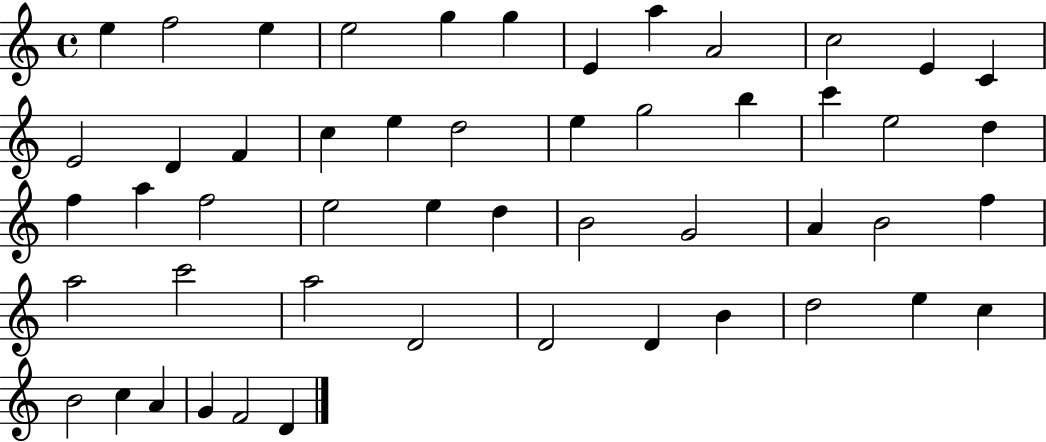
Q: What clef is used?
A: treble